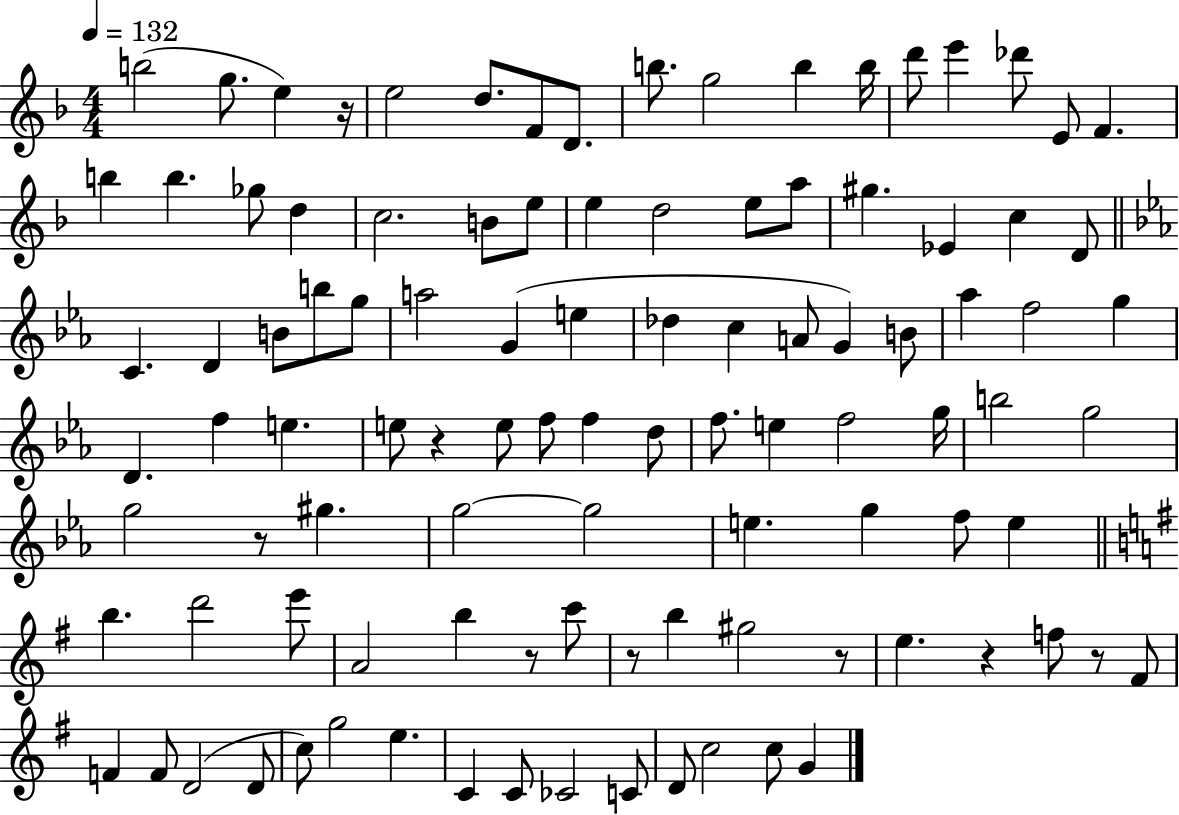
X:1
T:
M:4/4
L:1/8
Q:1/4=132
K:F
(=b4 g3/2 e2) z/2 | e4 d3/2 F D3/2 | =b3/2 g4 =b2 =b/2 | d' e'2 _d' E F3 |
=b2 =b3 _g d2 | c6 =B e | e2 d4 e a | ^g3 _E2 c2 D ||
K:Cm
C3 D2 =B =b g | =a4 (G2 =e2 | _d2 c2 =A G2) =B | a2 f4 g2 |
D3 f2 =e3 | =e z2 =e f f2 d | f3/2 =e2 f4 g/2 | =b4 g4 |
g4 z ^g3 | g4- g4 | =e3 g2 f =e2 ||
K:G
b3 d'4 e' | A4 b2 z c' | z b2 ^g4 z | e3 z2 =f z ^F |
=F2 =F (D4 D | c) g4 e3 | C2 C _C4 =C | D c4 c G2 |]